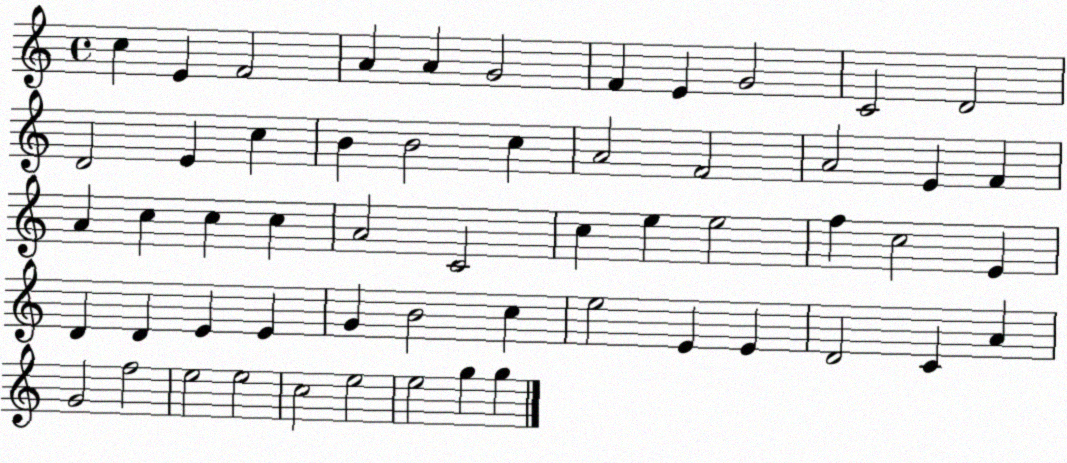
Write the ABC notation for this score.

X:1
T:
M:C
L:1/8
K:C
c2 E2 F4 | A2 A2 G4 | F2 E2 G4 | C4 D4 |
D4 E2 c2 | B2 B4 c2 | A4 F4 | A4 E2 F2 |
A2 c2 c2 c2 | A4 C4 | c2 e2 e4 | f2 c4 E2 |
D2 D2 E2 E2 | G2 B4 c2 | e4 E2 E2 | D4 C2 A2 |
G4 f4 | e4 e4 | c4 e4 | e4 g2 g2 |]